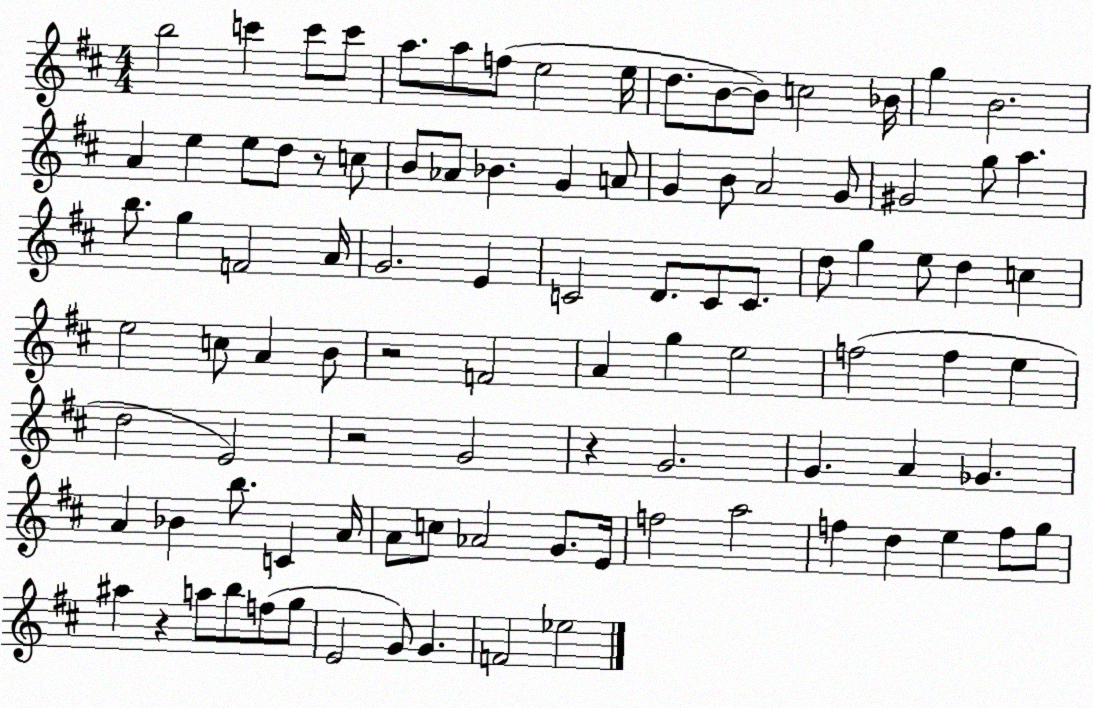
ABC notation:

X:1
T:
M:4/4
L:1/8
K:D
b4 =c'2 =c' =c' | a3/2 a (=f e4 e/2 | d3/2 B- B) =c4 _B/2 | g2 B6 |
A2 e2 e d z =c | B _A _B3 G2 =A | G2 B A4 G | ^G4 =g a3 |
b3/2 g2 =F4 A/2 | G6 E2 | =C4 D3/2 =C =C3/2 | d g2 e d2 =c2 |
e4 =c A2 B | z4 =F4 | A2 g2 e4 | (=f4 =f2 e2 |
d4 E4) | z4 G4 | z2 G6 | G3 A2 _G3 |
A2 _B2 =b3/2 =C2 A/2 | A =c _A4 G3/2 E/2 | =f4 a4 | =f2 d2 e2 =f g |
^a2 z2 =a b (=f g | E4 G) G3 | =F4 _e4 |]